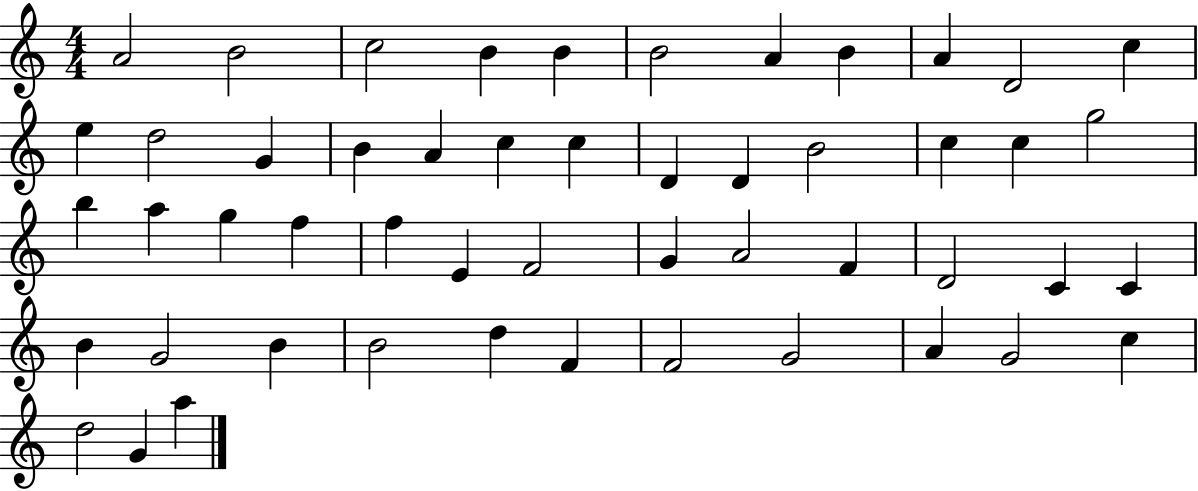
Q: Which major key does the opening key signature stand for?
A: C major